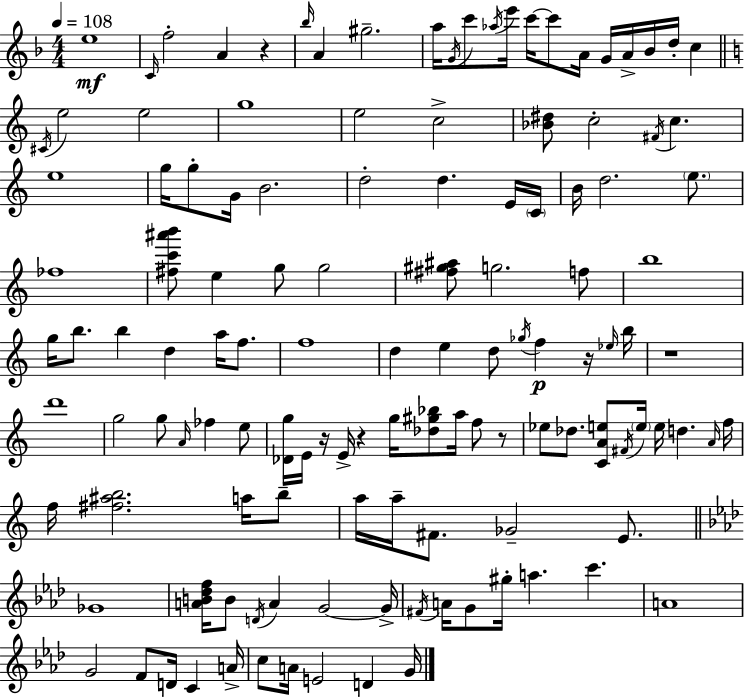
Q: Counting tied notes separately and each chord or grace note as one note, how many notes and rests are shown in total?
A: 126